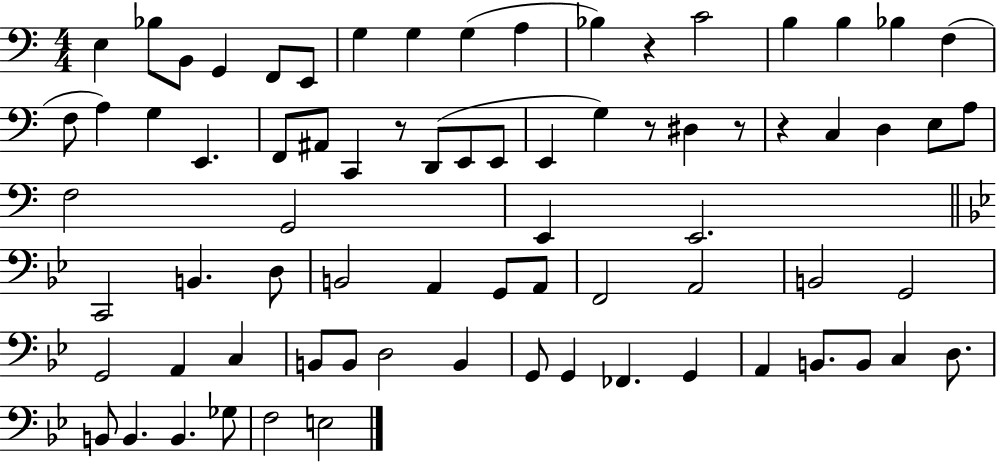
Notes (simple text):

E3/q Bb3/e B2/e G2/q F2/e E2/e G3/q G3/q G3/q A3/q Bb3/q R/q C4/h B3/q B3/q Bb3/q F3/q F3/e A3/q G3/q E2/q. F2/e A#2/e C2/q R/e D2/e E2/e E2/e E2/q G3/q R/e D#3/q R/e R/q C3/q D3/q E3/e A3/e F3/h G2/h E2/q E2/h. C2/h B2/q. D3/e B2/h A2/q G2/e A2/e F2/h A2/h B2/h G2/h G2/h A2/q C3/q B2/e B2/e D3/h B2/q G2/e G2/q Fb2/q. G2/q A2/q B2/e. B2/e C3/q D3/e. B2/e B2/q. B2/q. Gb3/e F3/h E3/h